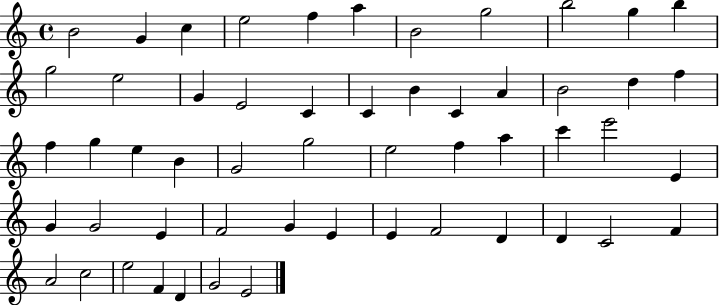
X:1
T:
M:C
L:1/8
K:C
B4 G2 c2 | e4 f2 a2 | B4 g4 | b4 g2 b2 |
g4 e4 | G2 E4 C2 | C2 B2 C2 A2 | B4 d2 f2 |
f2 g2 e2 B2 | G4 g4 | e4 f2 a2 | c'2 e'4 E2 |
G2 G4 E2 | F4 G2 E2 | E2 F4 D2 | D2 C4 F2 |
A4 c4 | e4 F2 D2 | G4 E4 |]